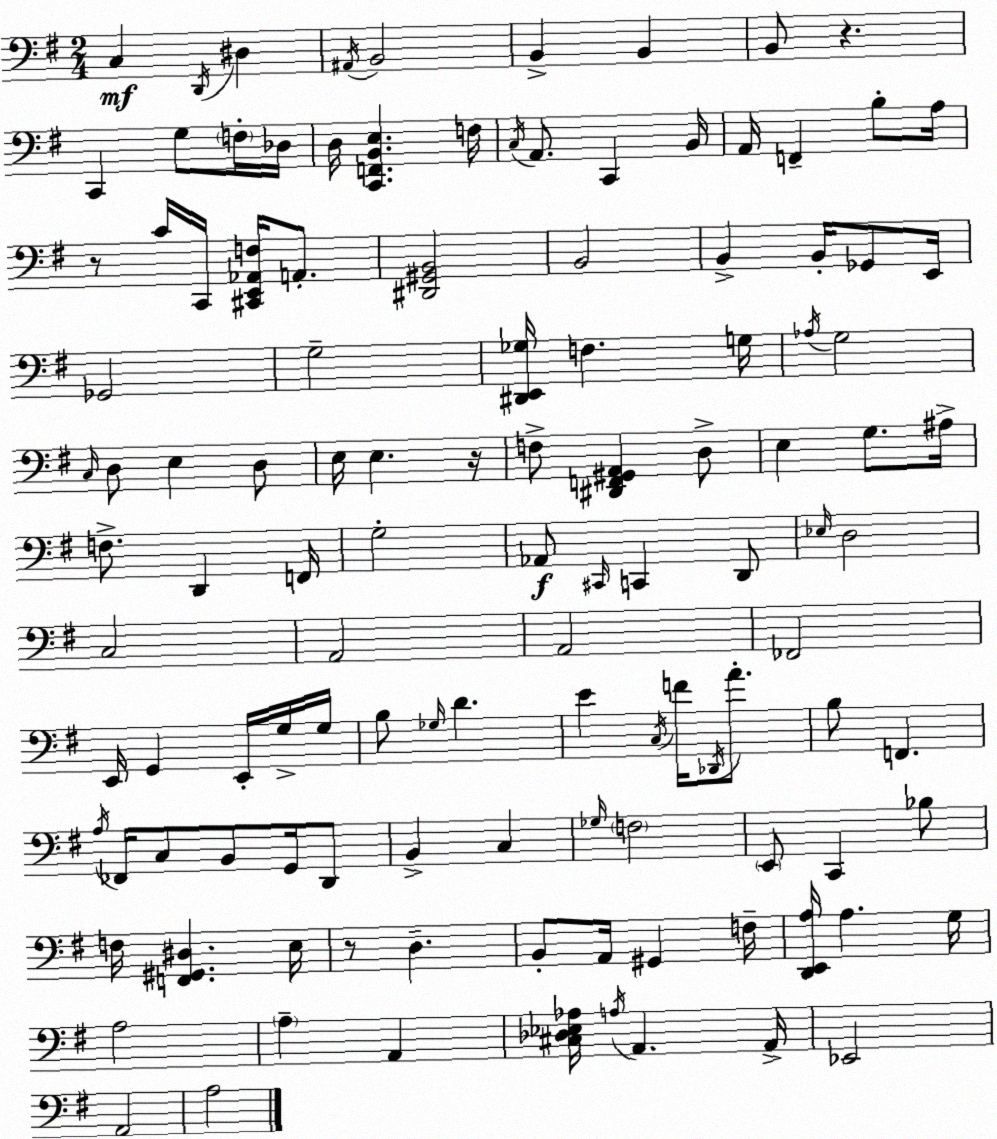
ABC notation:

X:1
T:
M:2/4
L:1/8
K:G clef=bass
!mf!C,2 {/D,,/2} ^D,2 | {/^A,,/2} B,,4 | !accent!B,,2 B,,2 | B,, z3 |
C,,2 G, .=F,/2 _D,/2 | D,/2 [C,,=F,,B,,E,]3 =F,/2 | {/C,/2} A,,3/2 C,,2 B,,/2 | A,,/2 !tenuto!=F,,2 .B, A,/2 |
z C/2 C,,/2 [^C,,E,,_A,,=F,]/2 .=A,,3/2 | [^D,,^G,,B,,]4 | B,,4 | !accent!B,,2 .B,,/2 _G,, E,,/2 |
_G,,4 | !tenuto!G,4 | [^D,,E,,_G,]/2 =F,3 =G,/2 | {/_A,/2} G,4 |
{C,/2} D, E,2 D, | E,/2 E,3 z/2 | !accent!=F, [^D,,=F,,^G,,A,,]2 !accent!=D, | E,2 G,3/2 !accent!^A,/2 |
!accent!=F,3/2 D,,2 =F,,/2 | .G,4 | !f!_A,, {^C,,/2} =C,,2 D,, | {_E,/2} D,4 |
C,4 | A,,4 | A,,4 | _F,,4 |
E,,/2 G,,2 .E,,/2 !accent!G,/2 G,/2 | B, {_G,/2} D3 | E2 {/C,/2} =F/2 {/_D,,/2} .A3/2 | B, =F,,3 |
{/A,/2} _F,,/2 C, B,, G,,/2 D,, | !accent!B,,2 C,2 | {_G,/2} =F,4 | E,, C,,2 _B, |
=F,/2 [=F,,^G,,^D,]3 E,/2 | z !tenuto!D,3 | .B,, A,,/2 ^G,,2 !tenuto!=F,/2 | [D,,E,,A,]/2 A,3 G,/2 |
A,4 | !tenuto!A,2 A,,2 | [^C,_D,_E,_A,]/2 {/=A,/2} =A,,3 !accent!=A,,/2 | _E,,4 |
A,,4 | A,4 |]